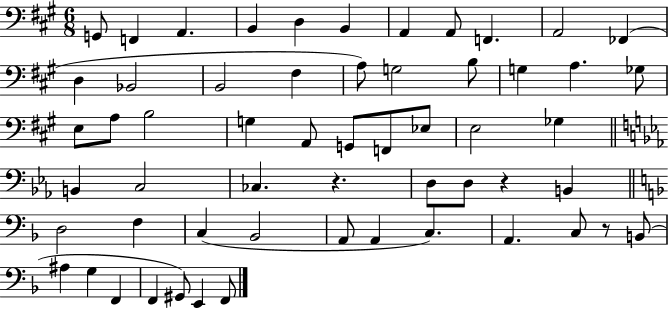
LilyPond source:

{
  \clef bass
  \numericTimeSignature
  \time 6/8
  \key a \major
  g,8 f,4 a,4. | b,4 d4 b,4 | a,4 a,8 f,4. | a,2 fes,4( | \break d4 bes,2 | b,2 fis4 | a8) g2 b8 | g4 a4. ges8 | \break e8 a8 b2 | g4 a,8 g,8 f,8 ees8 | e2 ges4 | \bar "||" \break \key ees \major b,4 c2 | ces4. r4. | d8 d8 r4 b,4 | \bar "||" \break \key f \major d2 f4 | c4( bes,2 | a,8 a,4 c4.) | a,4. c8 r8 b,8( | \break ais4 g4 f,4 | f,4 gis,8) e,4 f,8 | \bar "|."
}